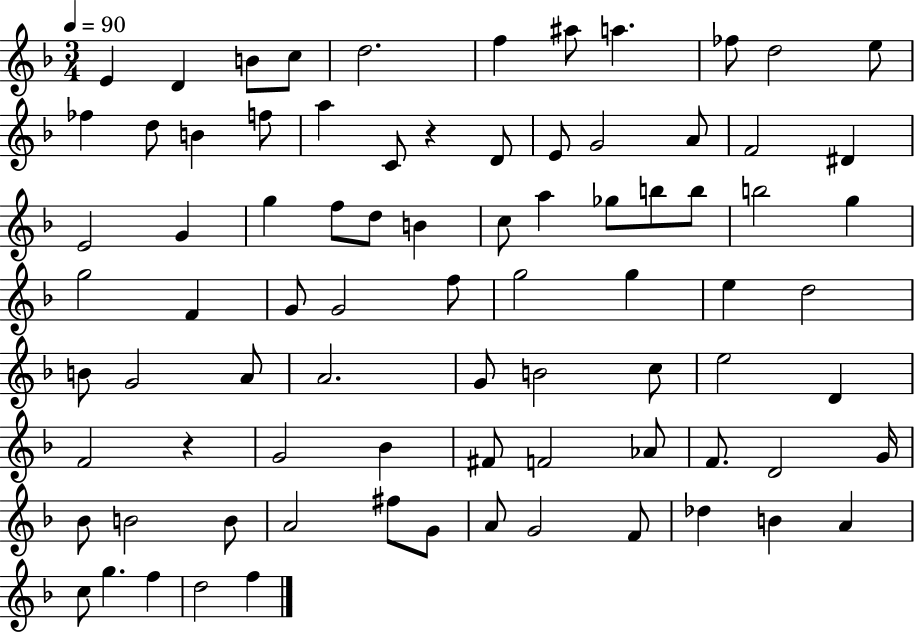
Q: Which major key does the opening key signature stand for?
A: F major